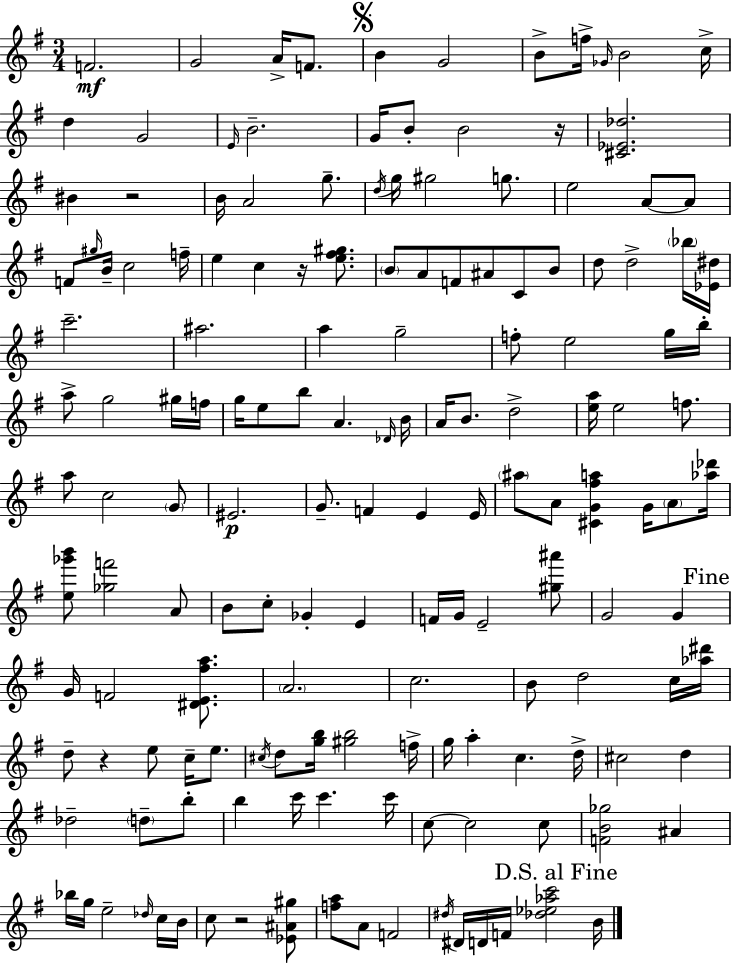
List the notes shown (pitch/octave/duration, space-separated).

F4/h. G4/h A4/s F4/e. B4/q G4/h B4/e F5/s {Gb4/s} B4/h C5/s D5/q G4/h {E4/s} B4/h. G4/s B4/e B4/h R/s [C#4,Eb4,Db5]/h. B#4/q R/h B4/s A4/h G5/e. {D5/s} G5/s G#5/h G5/e. E5/h A4/e A4/e F4/e {G#5/s} B4/s C5/h F5/s E5/q C5/q R/s [E5,F#5,G#5]/e. B4/e A4/e F4/e A#4/e C4/e B4/e D5/e D5/h Bb5/s [Eb4,D#5]/s C6/h. A#5/h. A5/q G5/h F5/e E5/h G5/s B5/s A5/e G5/h G#5/s F5/s G5/s E5/e B5/e A4/q. {Db4/s} B4/s A4/s B4/e. D5/h [E5,A5]/s E5/h F5/e. A5/e C5/h G4/e E#4/h. G4/e. F4/q E4/q E4/s A#5/e A4/e [C#4,G4,F#5,A5]/q G4/s A4/e [Ab5,Db6]/s [E5,Gb6,B6]/e [Gb5,F6]/h A4/e B4/e C5/e Gb4/q E4/q F4/s G4/s E4/h [G#5,A#6]/e G4/h G4/q G4/s F4/h [D#4,E4,F#5,A5]/e. A4/h. C5/h. B4/e D5/h C5/s [Ab5,D#6]/s D5/e R/q E5/e C5/s E5/e. {C#5/s} D5/e [G5,B5]/s [G#5,B5]/h F5/s G5/s A5/q C5/q. D5/s C#5/h D5/q Db5/h D5/e B5/e B5/q C6/s C6/q. C6/s C5/e C5/h C5/e [F4,B4,Gb5]/h A#4/q Bb5/s G5/s E5/h {Db5/s} C5/s B4/s C5/e R/h [Eb4,A#4,G#5]/e [F5,A5]/e A4/e F4/h {D#5/s} D#4/s D4/s F4/s [Db5,Eb5,Ab5,C6]/h B4/s